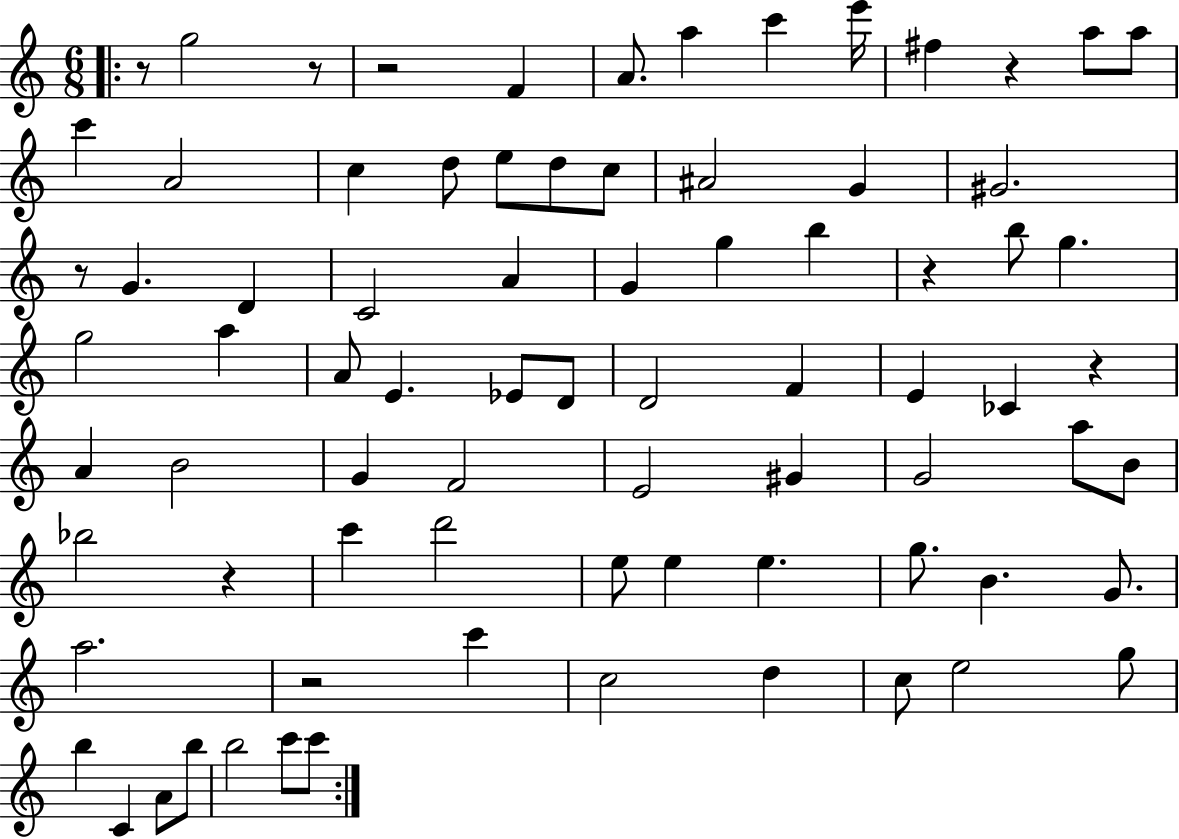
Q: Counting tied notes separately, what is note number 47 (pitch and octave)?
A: B4